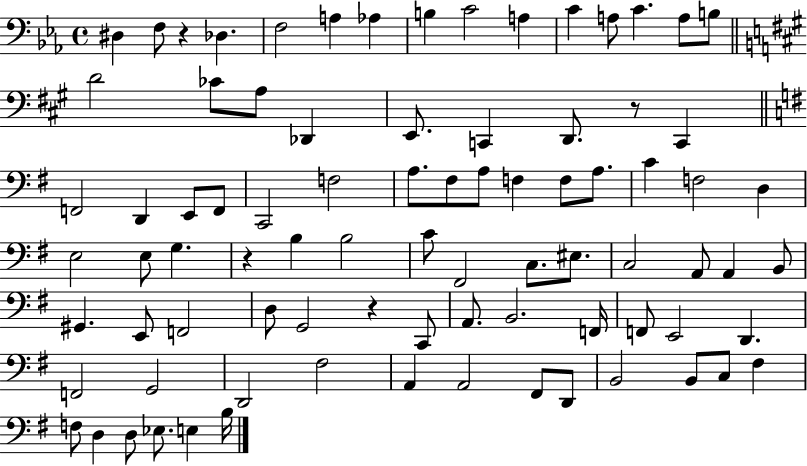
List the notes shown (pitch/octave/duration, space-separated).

D#3/q F3/e R/q Db3/q. F3/h A3/q Ab3/q B3/q C4/h A3/q C4/q A3/e C4/q. A3/e B3/e D4/h Cb4/e A3/e Db2/q E2/e. C2/q D2/e. R/e C2/q F2/h D2/q E2/e F2/e C2/h F3/h A3/e. F#3/e A3/e F3/q F3/e A3/e. C4/q F3/h D3/q E3/h E3/e G3/q. R/q B3/q B3/h C4/e F#2/h C3/e. E#3/e. C3/h A2/e A2/q B2/e G#2/q. E2/e F2/h D3/e G2/h R/q C2/e A2/e. B2/h. F2/s F2/e E2/h D2/q. F2/h G2/h D2/h F#3/h A2/q A2/h F#2/e D2/e B2/h B2/e C3/e F#3/q F3/e D3/q D3/e Eb3/e. E3/q B3/s